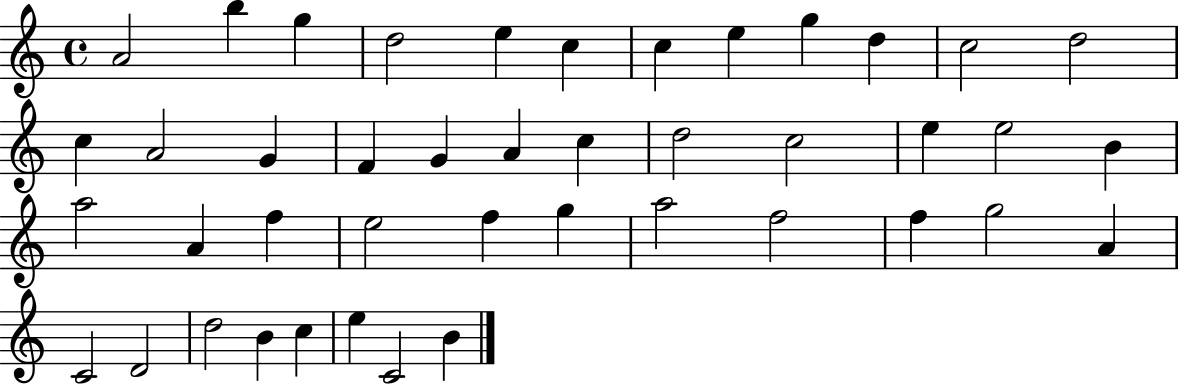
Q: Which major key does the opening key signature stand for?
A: C major